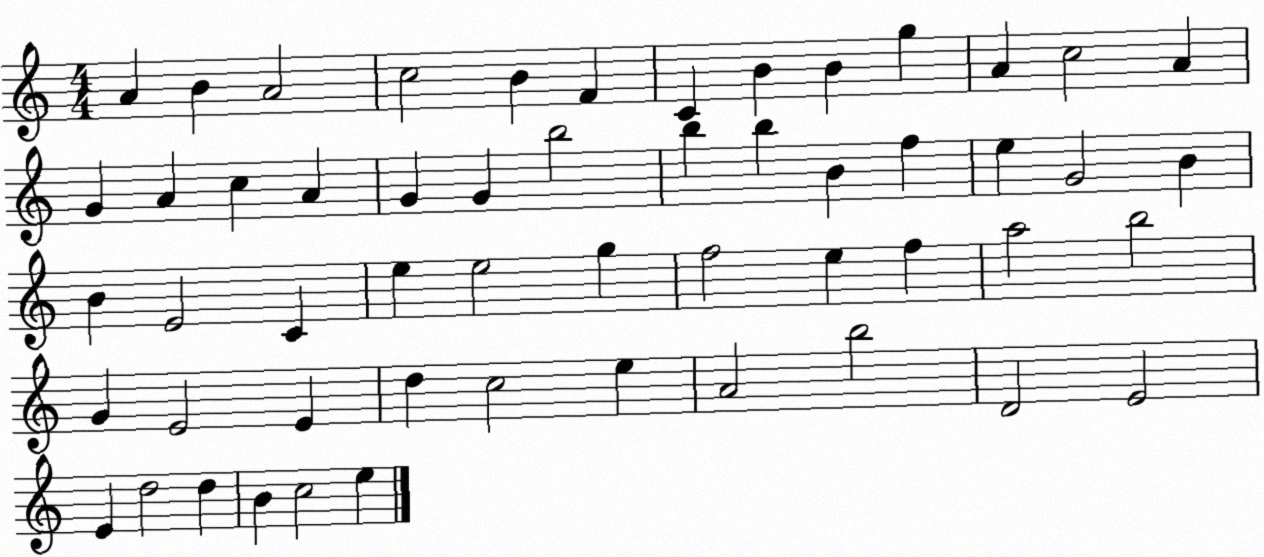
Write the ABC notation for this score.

X:1
T:
M:4/4
L:1/8
K:C
A2 B2 A4 | c4 B2 F2 | C2 B2 B2 g2 | A2 c4 A2 |
G2 A2 c2 A2 | G2 G2 b4 | b2 b2 B2 f2 | e2 G4 B2 |
B2 E4 C2 | e2 e4 g2 | f4 e2 f2 | a4 b4 |
G2 E4 E2 | d2 c4 e2 | A4 b4 | D4 E4 |
E2 d4 d2 | B2 c4 e2 |]